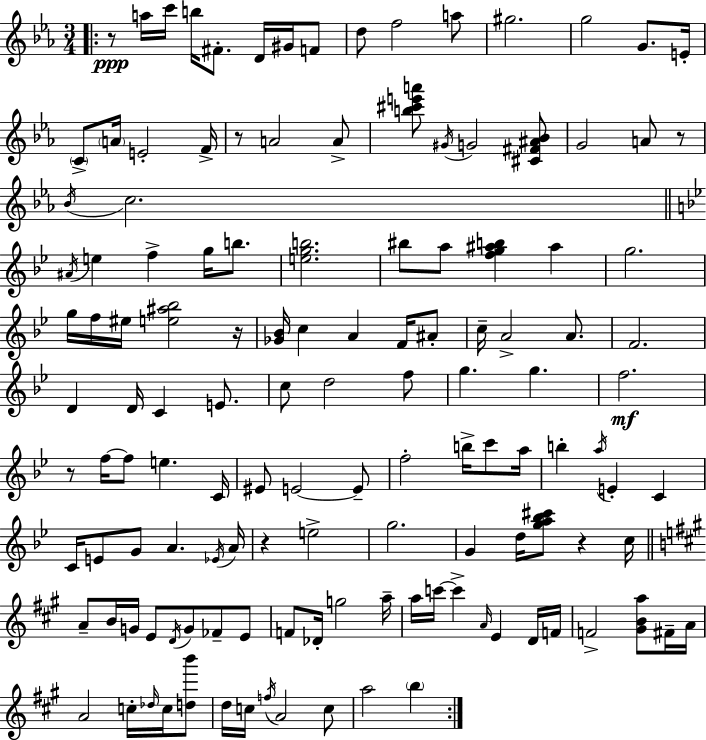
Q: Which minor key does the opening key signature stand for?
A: C minor